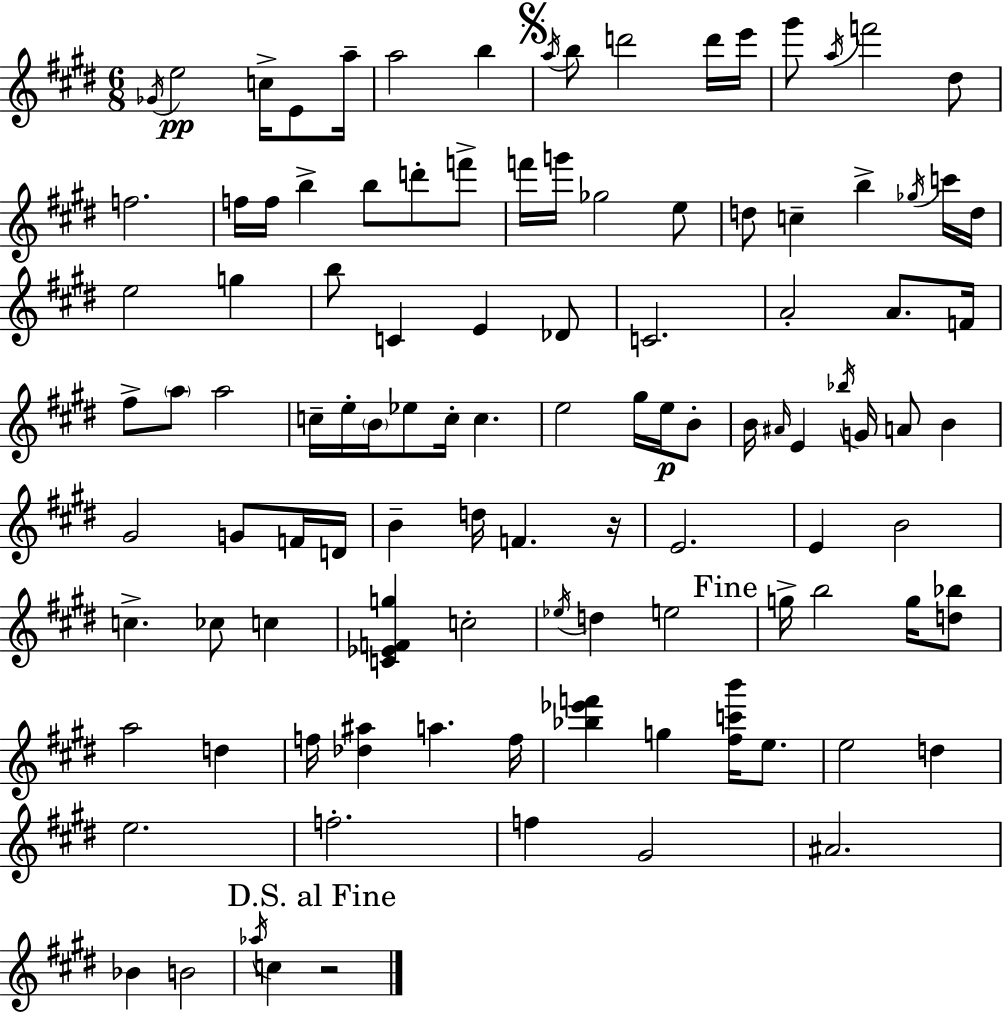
{
  \clef treble
  \numericTimeSignature
  \time 6/8
  \key e \major
  \acciaccatura { ges'16 }\pp e''2 c''16-> e'8 a''16-- | a''2 b''4 | \mark \markup { \musicglyph "scripts.segno" } \acciaccatura { a''16 } b''8 d'''2 d'''16 e'''16 | gis'''8 \acciaccatura { a''16 } f'''2 dis''8 | \break f''2. | f''16 f''16 b''4-> b''8 d'''8-. f'''8-> | f'''16 g'''16 ges''2 e''8 | d''8 c''4-- b''4-> \acciaccatura { ges''16 } c'''16 d''16 | \break e''2 g''4 | b''8 c'4 e'4 des'8 | c'2. | a'2-. a'8. f'16 | \break fis''8-> \parenthesize a''8 a''2 | c''16-- e''16-. \parenthesize b'16 ees''8 c''16-. c''4. | e''2 gis''16 e''16\p b'8-. | b'16 \grace { ais'16 } e'4 \acciaccatura { bes''16 } g'16 a'8 b'4 | \break gis'2 g'8 f'16 d'16 | b'4-- d''16 f'4. r16 | e'2. | e'4 b'2 | \break c''4.-> ces''8 c''4 | <c' ees' f' g''>4 c''2-. | \acciaccatura { ees''16 } d''4 e''2 | \once \override Score.RehearsalMark.break-visibility = #begin-of-line-invisible \once \override Score.RehearsalMark.self-alignment-X = #RIGHT \mark "Fine" g''16-> b''2 g''16 <d'' bes''>8 | \break a''2 d''4 | f''16 <des'' ais''>4 a''4. f''16 | <bes'' ees''' f'''>4 g''4 <fis'' c''' b'''>16 e''8. | e''2 d''4 | \break e''2. | f''2.-. | f''4 gis'2 | ais'2. | \break bes'4 b'2 | \acciaccatura { aes''16 } c''4 r2 | \once \override Score.RehearsalMark.break-visibility = #begin-of-line-invisible \once \override Score.RehearsalMark.self-alignment-X = #RIGHT \mark "D.S. al Fine" \bar "|."
}